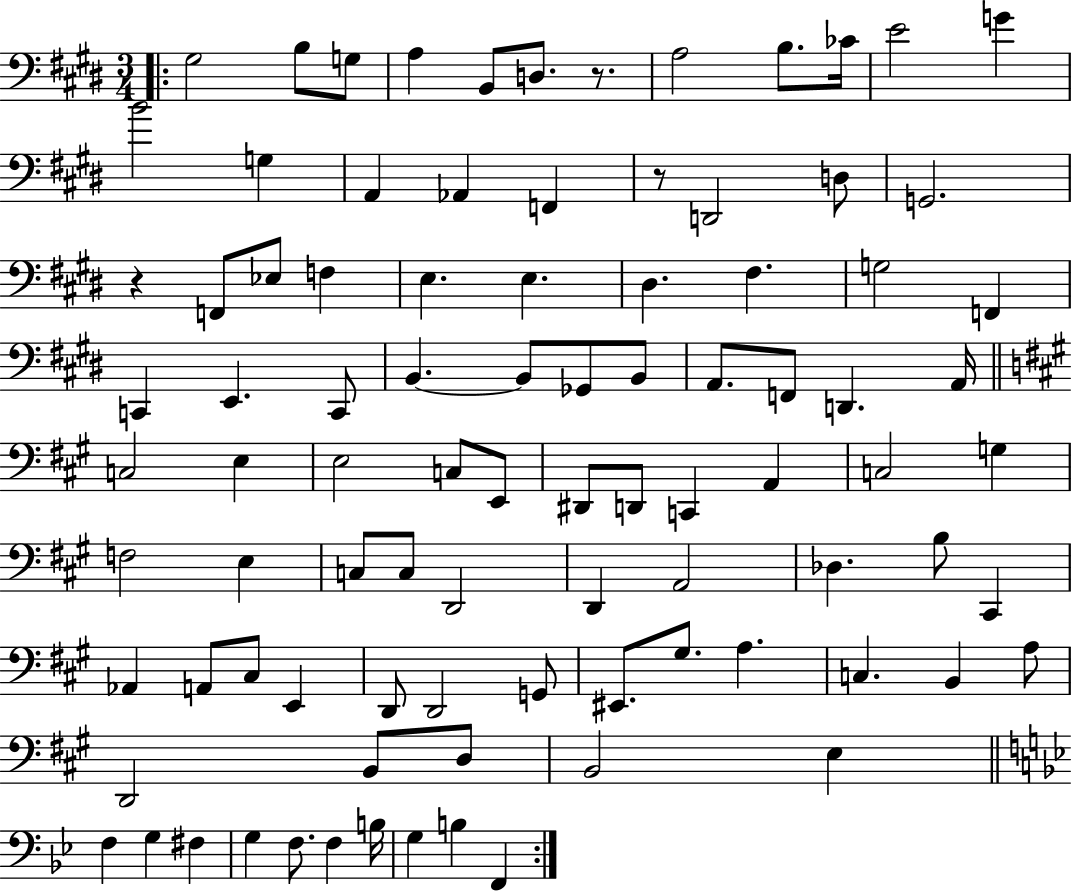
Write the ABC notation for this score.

X:1
T:
M:3/4
L:1/8
K:E clef=bass
|: G,4 B, =G, | A,2 B,, =D,3/2 z3/2 | A,4 B,3/2 _C/2 | E4 =G2 |
B4 =G,2 | A,,2 _A,,2 =F,,2 | z =D,,4 =D, | =G,,6 |
z2 =F,, _E, =F,2 | E,3 E,3 | D,3 F,3 | =G,4 =F,,2 |
=C,,2 E,,3 =C,, | B,,3- B,, _G,, B,, | A,,3/2 =F,, =D,,3 A,,/2 ||
K:A clef=bass
=C,4 E,2 | E,4 =C, E,, | ^D,, =D,, =C,,2 A,,2 | =C,4 =G,2 |
=F,4 E,2 | =C, =C, D,,4 | D,,2 A,,4 | _D,3 B, C,,2 |
_A,,2 =A,, C, E,,2 | D,, D,,4 =G,, | ^E,,3/2 G,3/2 A,3 | =C,3 B,,2 A, |
D,,4 B,, D, | B,,4 E,2 ||
K:Gm clef=bass
F,2 G,2 ^F,2 | G,2 F,3/2 F,2 =B,/2 | G,2 =B,2 F,,2 :|